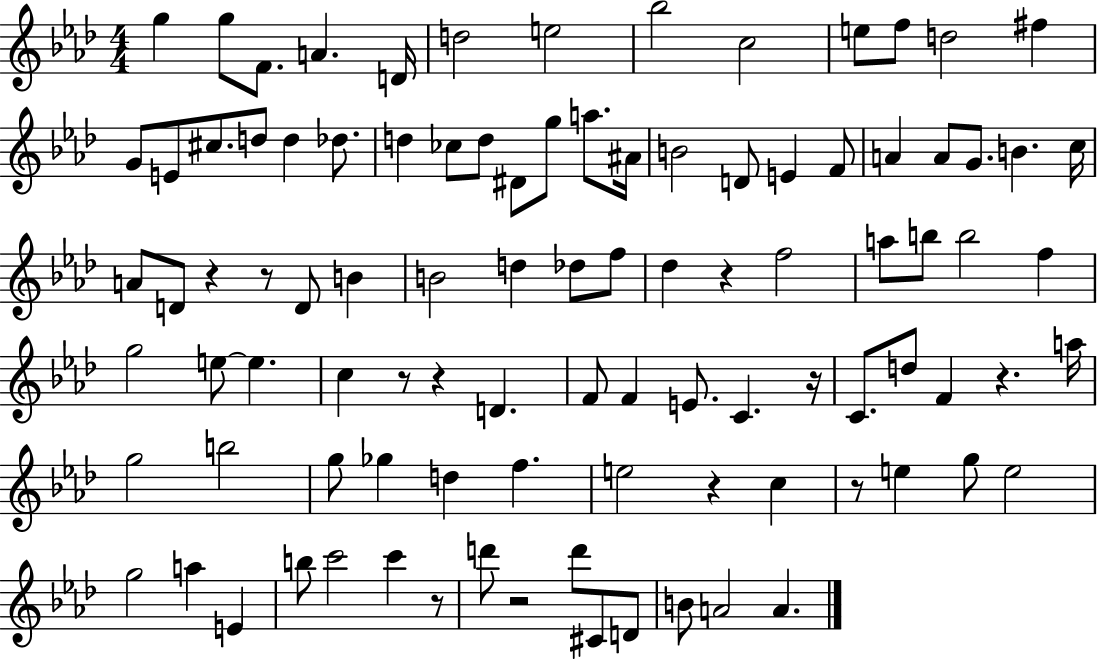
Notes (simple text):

G5/q G5/e F4/e. A4/q. D4/s D5/h E5/h Bb5/h C5/h E5/e F5/e D5/h F#5/q G4/e E4/e C#5/e. D5/e D5/q Db5/e. D5/q Cb5/e D5/e D#4/e G5/e A5/e. A#4/s B4/h D4/e E4/q F4/e A4/q A4/e G4/e. B4/q. C5/s A4/e D4/e R/q R/e D4/e B4/q B4/h D5/q Db5/e F5/e Db5/q R/q F5/h A5/e B5/e B5/h F5/q G5/h E5/e E5/q. C5/q R/e R/q D4/q. F4/e F4/q E4/e. C4/q. R/s C4/e. D5/e F4/q R/q. A5/s G5/h B5/h G5/e Gb5/q D5/q F5/q. E5/h R/q C5/q R/e E5/q G5/e E5/h G5/h A5/q E4/q B5/e C6/h C6/q R/e D6/e R/h D6/e C#4/e D4/e B4/e A4/h A4/q.